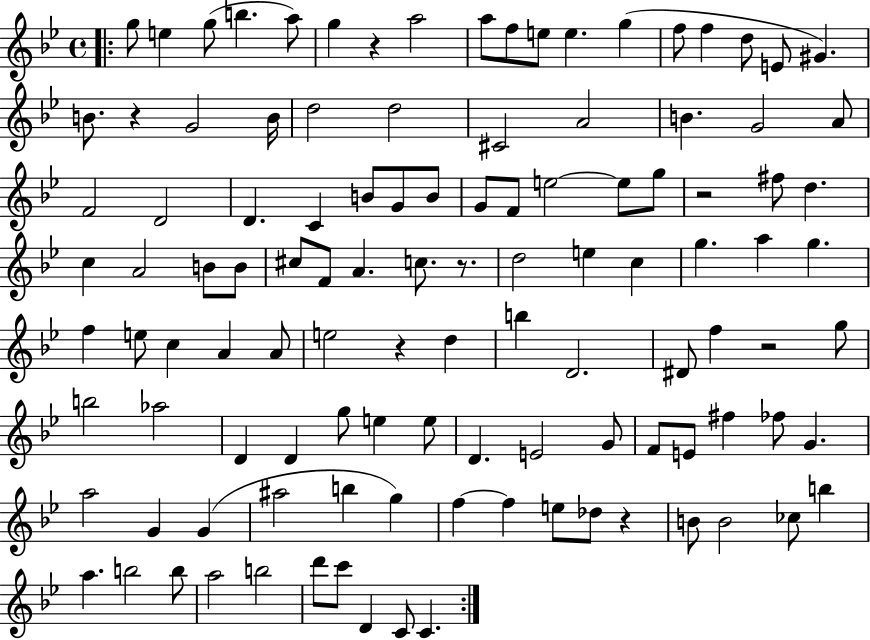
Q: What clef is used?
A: treble